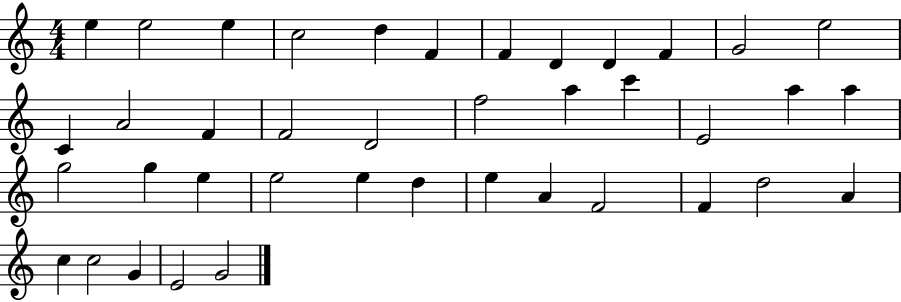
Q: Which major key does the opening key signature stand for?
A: C major